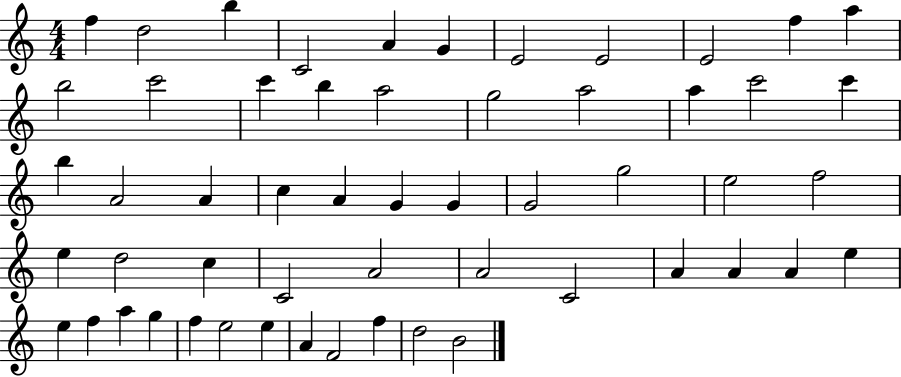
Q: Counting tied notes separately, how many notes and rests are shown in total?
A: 55